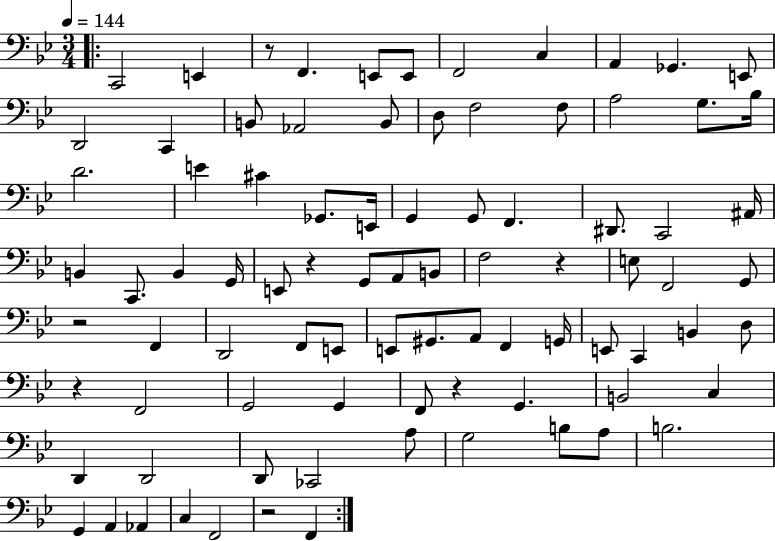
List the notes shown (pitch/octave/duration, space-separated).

C2/h E2/q R/e F2/q. E2/e E2/e F2/h C3/q A2/q Gb2/q. E2/e D2/h C2/q B2/e Ab2/h B2/e D3/e F3/h F3/e A3/h G3/e. Bb3/s D4/h. E4/q C#4/q Gb2/e. E2/s G2/q G2/e F2/q. D#2/e. C2/h A#2/s B2/q C2/e. B2/q G2/s E2/e R/q G2/e A2/e B2/e F3/h R/q E3/e F2/h G2/e R/h F2/q D2/h F2/e E2/e E2/e G#2/e. A2/e F2/q G2/s E2/e C2/q B2/q D3/e R/q F2/h G2/h G2/q F2/e R/q G2/q. B2/h C3/q D2/q D2/h D2/e Cb2/h A3/e G3/h B3/e A3/e B3/h. G2/q A2/q Ab2/q C3/q F2/h R/h F2/q